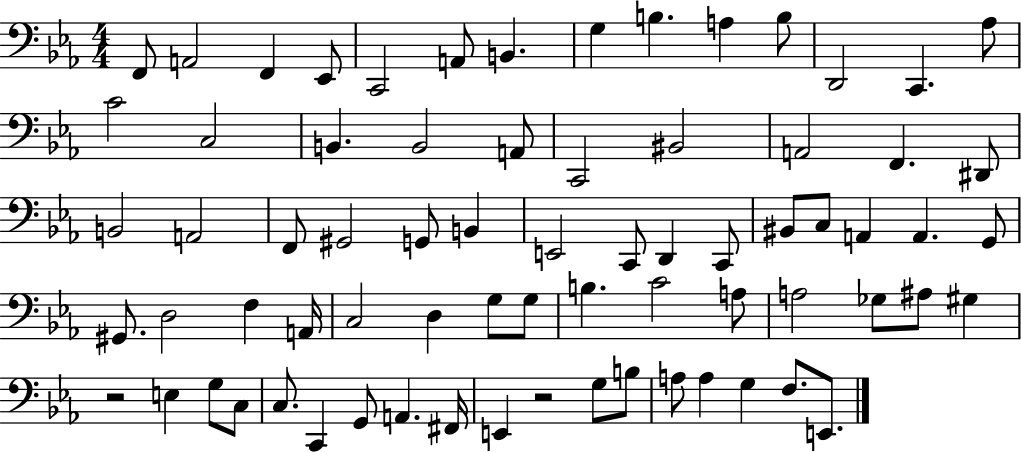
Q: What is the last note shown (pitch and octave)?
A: E2